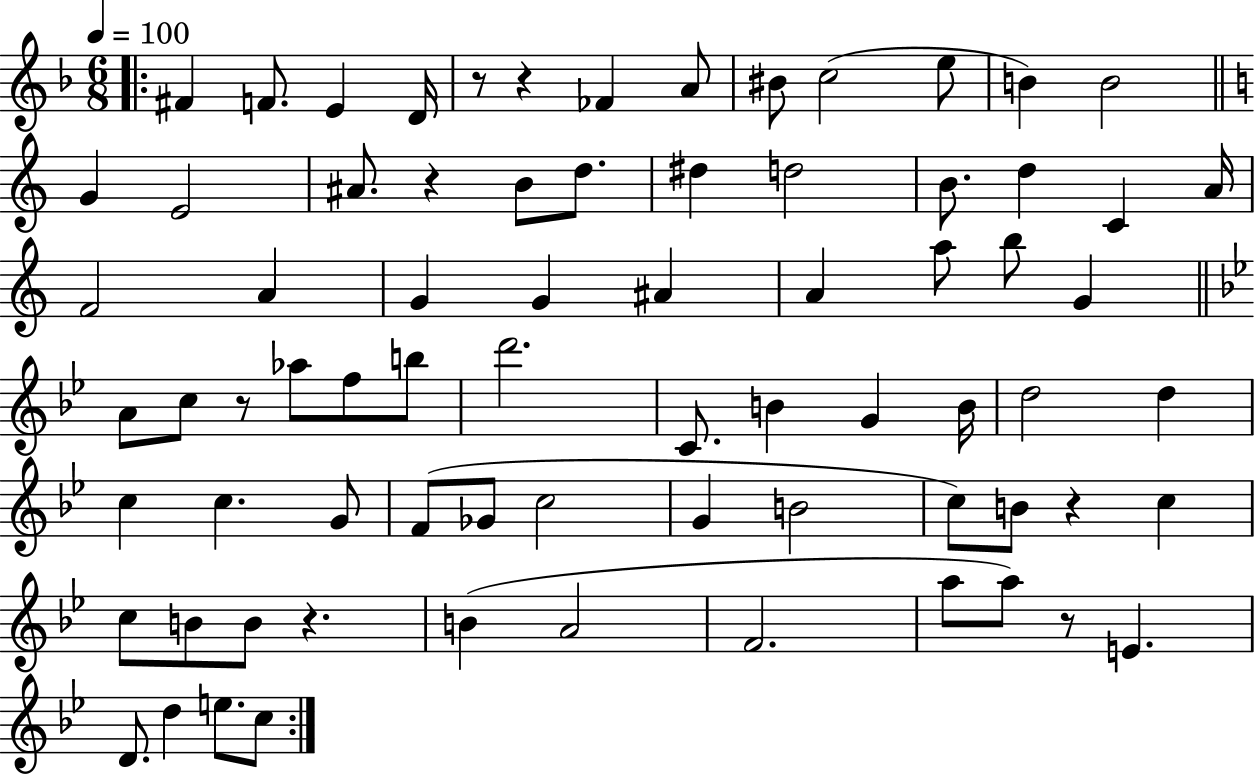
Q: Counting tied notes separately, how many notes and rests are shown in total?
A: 74